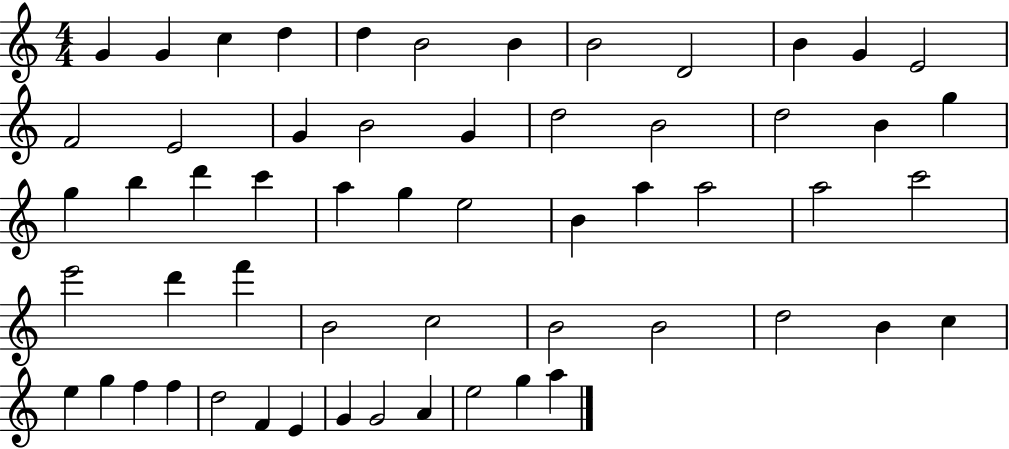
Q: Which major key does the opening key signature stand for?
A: C major